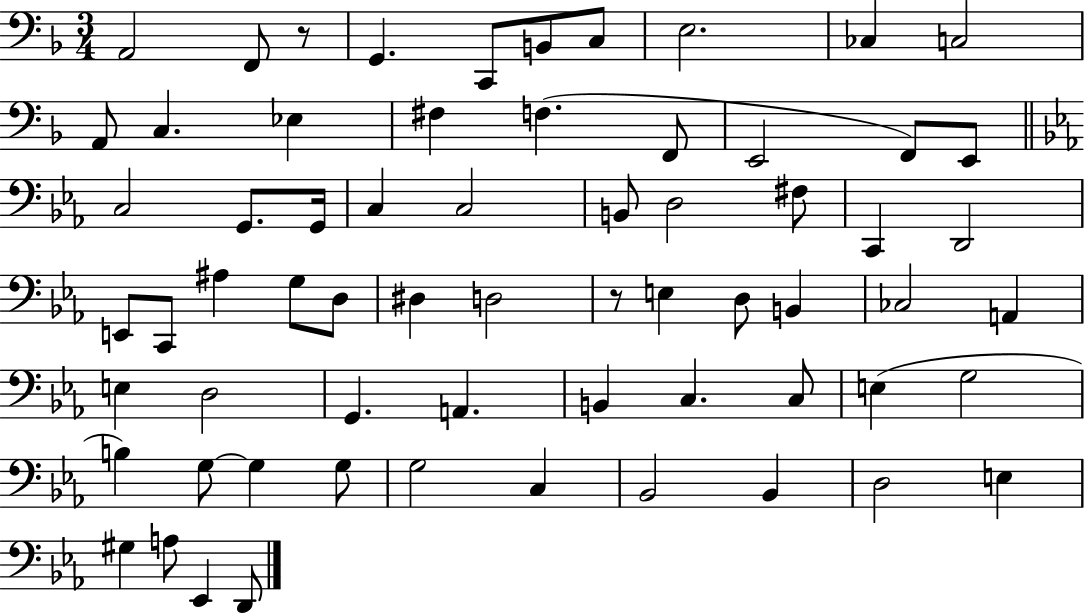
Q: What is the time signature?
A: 3/4